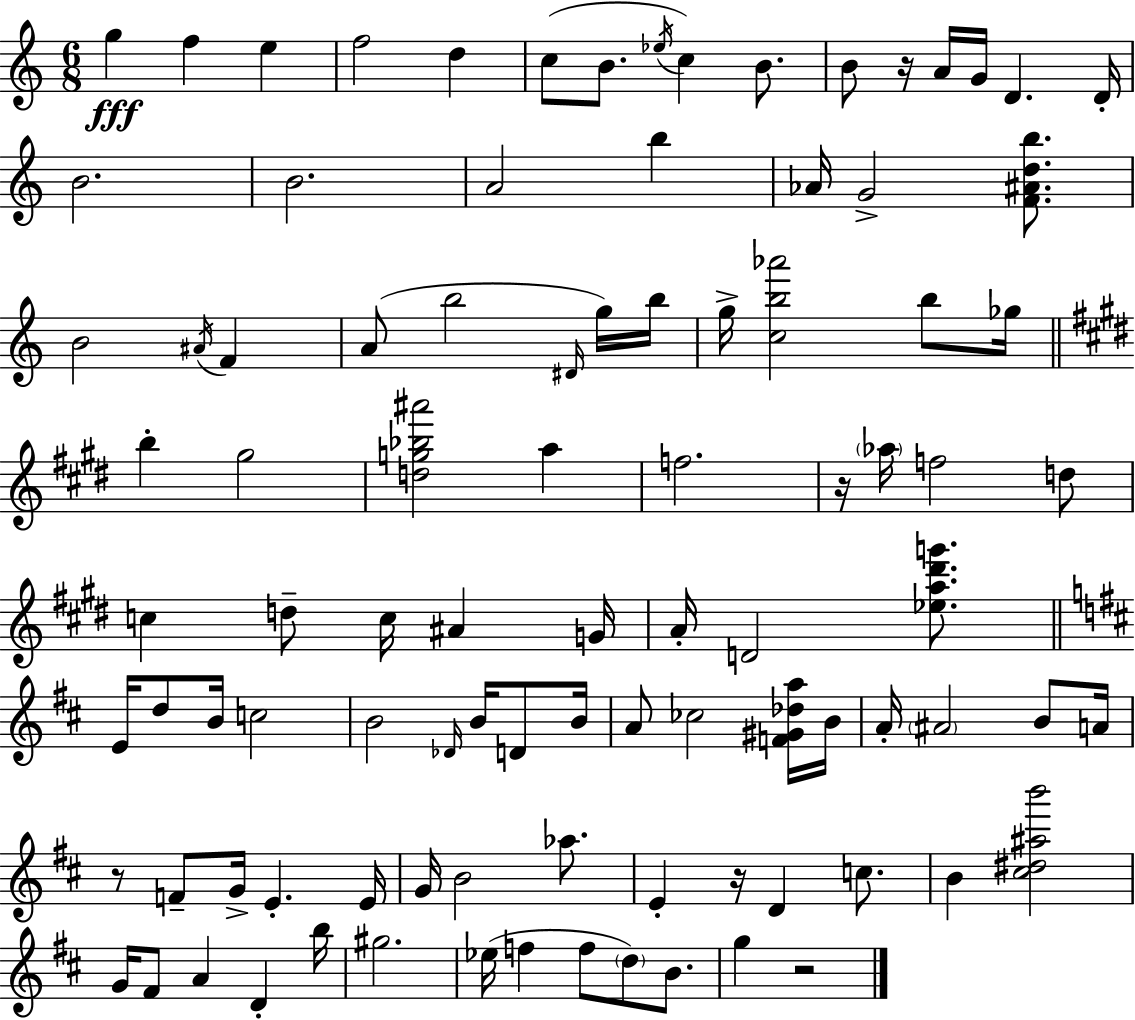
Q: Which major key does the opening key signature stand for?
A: C major